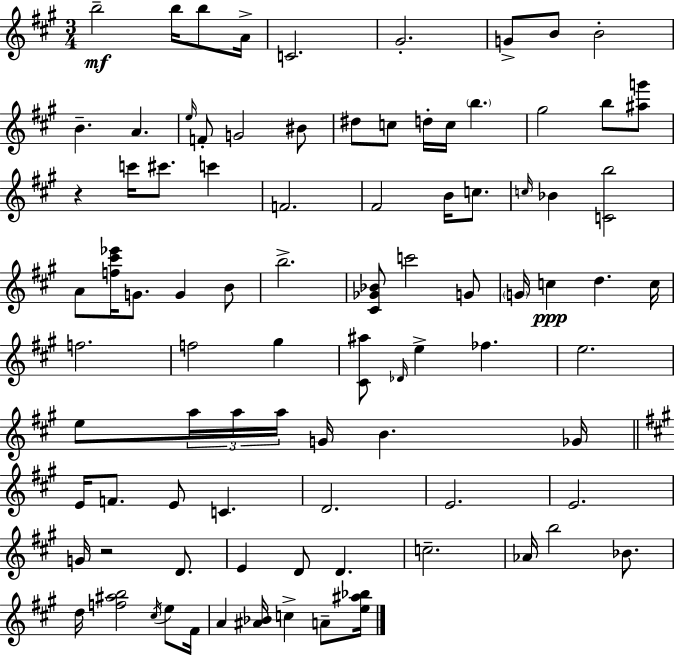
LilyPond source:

{
  \clef treble
  \numericTimeSignature
  \time 3/4
  \key a \major
  b''2--\mf b''16 b''8 a'16-> | c'2. | gis'2.-. | g'8-> b'8 b'2-. | \break b'4.-- a'4. | \grace { e''16 } f'8-. g'2 bis'8 | dis''8 c''8 d''16-. c''16 \parenthesize b''4. | gis''2 b''8 <ais'' g'''>8 | \break r4 c'''16 cis'''8. c'''4 | f'2. | fis'2 b'16 c''8. | \grace { c''16 } bes'4 <c' b''>2 | \break a'8 <f'' cis''' ees'''>16 g'8. g'4 b'8 | b''2.-> | <cis' ges' bes'>8 c'''2 g'8 | \parenthesize g'16 c''4\ppp d''4. c''16 | \break f''2. | f''2 gis''4 | <cis' ais''>8 \grace { des'16 } e''4-> fes''4. | e''2. | \break e''8 \tuplet 3/2 { a''16 a''16 a''16 } g'16 b'4. ges'16 | \bar "||" \break \key a \major e'16 f'8. e'8 c'4. | d'2. | e'2. | e'2. | \break g'16 r2 d'8. | e'4 d'8 d'4. | c''2.-- | aes'16 b''2 bes'8. | \break d''16 <f'' ais'' b''>2 \acciaccatura { cis''16 } e''8 fis'16 | a'4 <ais' bes'>16 c''4-> a'8-- <e'' ais'' bes''>16 | \bar "|."
}